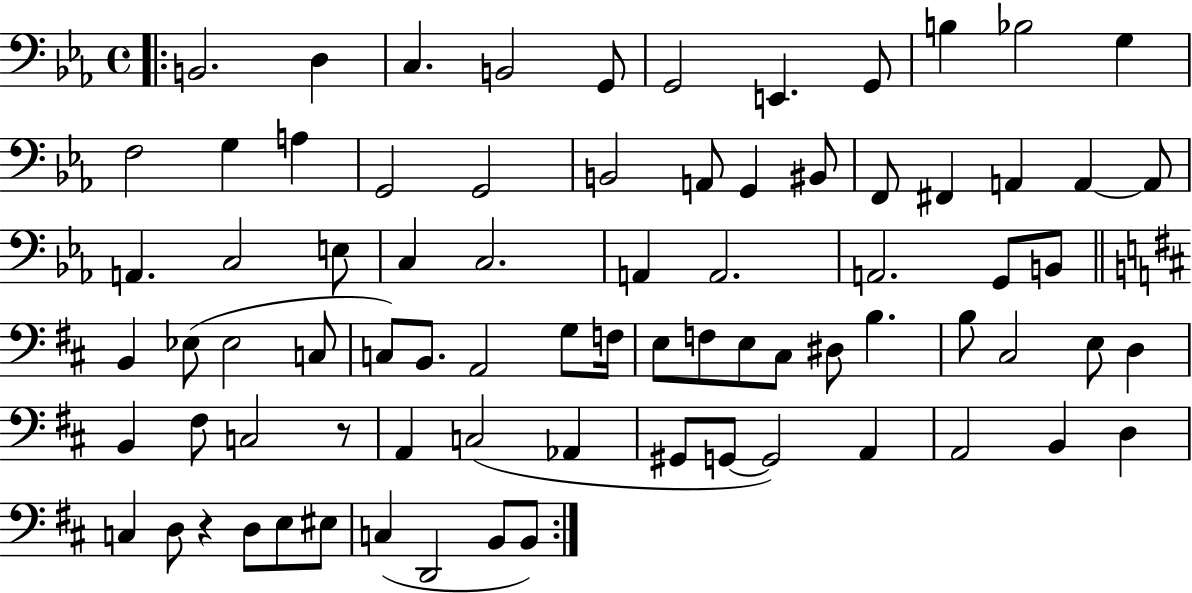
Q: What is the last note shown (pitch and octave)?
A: B2